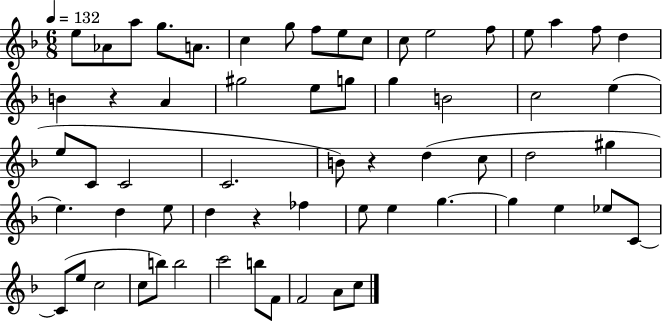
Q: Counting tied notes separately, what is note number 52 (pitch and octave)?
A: B5